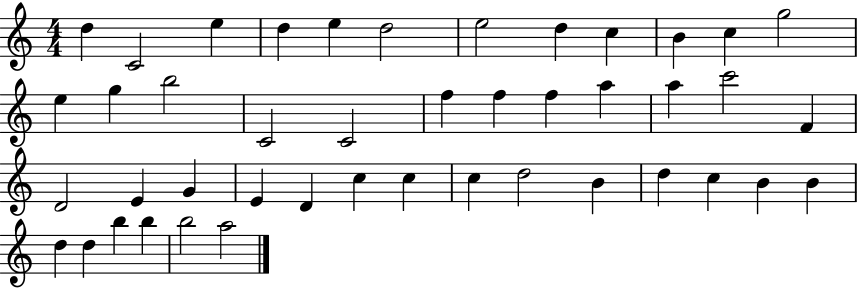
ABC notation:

X:1
T:
M:4/4
L:1/8
K:C
d2 C4 e2 | d2 e2 d4 | e4 d2 c2 | B2 c2 g4 |
e2 g2 b4 | C4 C4 | f2 f2 f2 a2 | a2 c'4 F2 |
D4 E2 G2 | E2 D2 c2 c2 | c2 d4 B2 | d2 c2 B2 B2 |
d2 d2 b2 b2 | b4 a4 |]